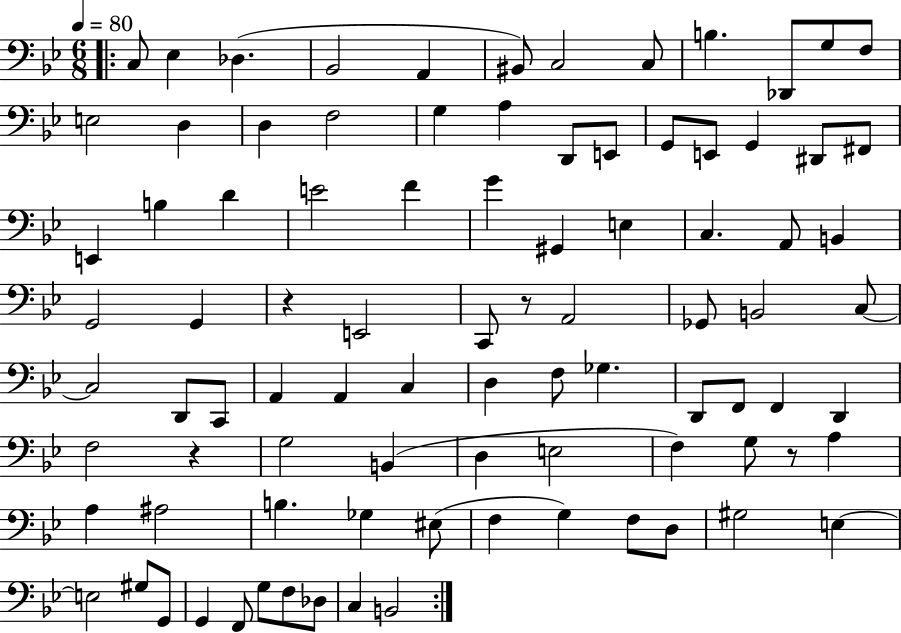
{
  \clef bass
  \numericTimeSignature
  \time 6/8
  \key bes \major
  \tempo 4 = 80
  \repeat volta 2 { \bar ".|:" c8 ees4 des4.( | bes,2 a,4 | bis,8) c2 c8 | b4. des,8 g8 f8 | \break e2 d4 | d4 f2 | g4 a4 d,8 e,8 | g,8 e,8 g,4 dis,8 fis,8 | \break e,4 b4 d'4 | e'2 f'4 | g'4 gis,4 e4 | c4. a,8 b,4 | \break g,2 g,4 | r4 e,2 | c,8 r8 a,2 | ges,8 b,2 c8~ | \break c2 d,8 c,8 | a,4 a,4 c4 | d4 f8 ges4. | d,8 f,8 f,4 d,4 | \break f2 r4 | g2 b,4( | d4 e2 | f4) g8 r8 a4 | \break a4 ais2 | b4. ges4 eis8( | f4 g4) f8 d8 | gis2 e4~ | \break e2 gis8 g,8 | g,4 f,8 g8 f8 des8 | c4 b,2 | }
}